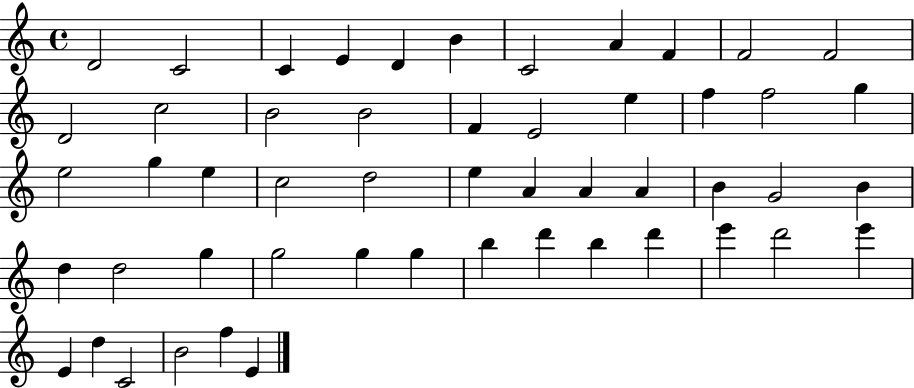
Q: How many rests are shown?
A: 0